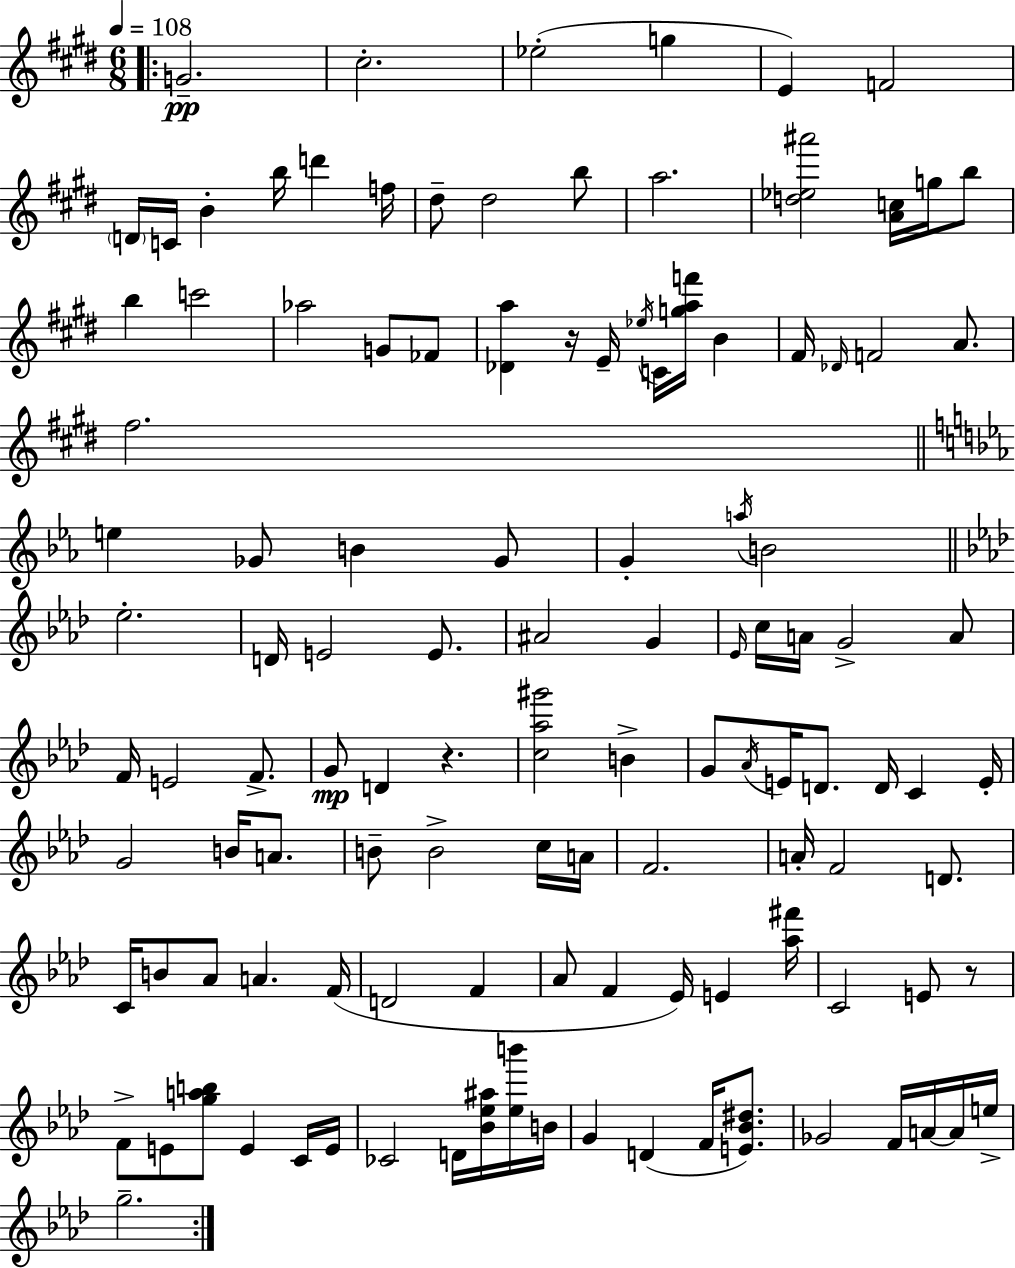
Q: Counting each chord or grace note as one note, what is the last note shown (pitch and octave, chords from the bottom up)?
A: G5